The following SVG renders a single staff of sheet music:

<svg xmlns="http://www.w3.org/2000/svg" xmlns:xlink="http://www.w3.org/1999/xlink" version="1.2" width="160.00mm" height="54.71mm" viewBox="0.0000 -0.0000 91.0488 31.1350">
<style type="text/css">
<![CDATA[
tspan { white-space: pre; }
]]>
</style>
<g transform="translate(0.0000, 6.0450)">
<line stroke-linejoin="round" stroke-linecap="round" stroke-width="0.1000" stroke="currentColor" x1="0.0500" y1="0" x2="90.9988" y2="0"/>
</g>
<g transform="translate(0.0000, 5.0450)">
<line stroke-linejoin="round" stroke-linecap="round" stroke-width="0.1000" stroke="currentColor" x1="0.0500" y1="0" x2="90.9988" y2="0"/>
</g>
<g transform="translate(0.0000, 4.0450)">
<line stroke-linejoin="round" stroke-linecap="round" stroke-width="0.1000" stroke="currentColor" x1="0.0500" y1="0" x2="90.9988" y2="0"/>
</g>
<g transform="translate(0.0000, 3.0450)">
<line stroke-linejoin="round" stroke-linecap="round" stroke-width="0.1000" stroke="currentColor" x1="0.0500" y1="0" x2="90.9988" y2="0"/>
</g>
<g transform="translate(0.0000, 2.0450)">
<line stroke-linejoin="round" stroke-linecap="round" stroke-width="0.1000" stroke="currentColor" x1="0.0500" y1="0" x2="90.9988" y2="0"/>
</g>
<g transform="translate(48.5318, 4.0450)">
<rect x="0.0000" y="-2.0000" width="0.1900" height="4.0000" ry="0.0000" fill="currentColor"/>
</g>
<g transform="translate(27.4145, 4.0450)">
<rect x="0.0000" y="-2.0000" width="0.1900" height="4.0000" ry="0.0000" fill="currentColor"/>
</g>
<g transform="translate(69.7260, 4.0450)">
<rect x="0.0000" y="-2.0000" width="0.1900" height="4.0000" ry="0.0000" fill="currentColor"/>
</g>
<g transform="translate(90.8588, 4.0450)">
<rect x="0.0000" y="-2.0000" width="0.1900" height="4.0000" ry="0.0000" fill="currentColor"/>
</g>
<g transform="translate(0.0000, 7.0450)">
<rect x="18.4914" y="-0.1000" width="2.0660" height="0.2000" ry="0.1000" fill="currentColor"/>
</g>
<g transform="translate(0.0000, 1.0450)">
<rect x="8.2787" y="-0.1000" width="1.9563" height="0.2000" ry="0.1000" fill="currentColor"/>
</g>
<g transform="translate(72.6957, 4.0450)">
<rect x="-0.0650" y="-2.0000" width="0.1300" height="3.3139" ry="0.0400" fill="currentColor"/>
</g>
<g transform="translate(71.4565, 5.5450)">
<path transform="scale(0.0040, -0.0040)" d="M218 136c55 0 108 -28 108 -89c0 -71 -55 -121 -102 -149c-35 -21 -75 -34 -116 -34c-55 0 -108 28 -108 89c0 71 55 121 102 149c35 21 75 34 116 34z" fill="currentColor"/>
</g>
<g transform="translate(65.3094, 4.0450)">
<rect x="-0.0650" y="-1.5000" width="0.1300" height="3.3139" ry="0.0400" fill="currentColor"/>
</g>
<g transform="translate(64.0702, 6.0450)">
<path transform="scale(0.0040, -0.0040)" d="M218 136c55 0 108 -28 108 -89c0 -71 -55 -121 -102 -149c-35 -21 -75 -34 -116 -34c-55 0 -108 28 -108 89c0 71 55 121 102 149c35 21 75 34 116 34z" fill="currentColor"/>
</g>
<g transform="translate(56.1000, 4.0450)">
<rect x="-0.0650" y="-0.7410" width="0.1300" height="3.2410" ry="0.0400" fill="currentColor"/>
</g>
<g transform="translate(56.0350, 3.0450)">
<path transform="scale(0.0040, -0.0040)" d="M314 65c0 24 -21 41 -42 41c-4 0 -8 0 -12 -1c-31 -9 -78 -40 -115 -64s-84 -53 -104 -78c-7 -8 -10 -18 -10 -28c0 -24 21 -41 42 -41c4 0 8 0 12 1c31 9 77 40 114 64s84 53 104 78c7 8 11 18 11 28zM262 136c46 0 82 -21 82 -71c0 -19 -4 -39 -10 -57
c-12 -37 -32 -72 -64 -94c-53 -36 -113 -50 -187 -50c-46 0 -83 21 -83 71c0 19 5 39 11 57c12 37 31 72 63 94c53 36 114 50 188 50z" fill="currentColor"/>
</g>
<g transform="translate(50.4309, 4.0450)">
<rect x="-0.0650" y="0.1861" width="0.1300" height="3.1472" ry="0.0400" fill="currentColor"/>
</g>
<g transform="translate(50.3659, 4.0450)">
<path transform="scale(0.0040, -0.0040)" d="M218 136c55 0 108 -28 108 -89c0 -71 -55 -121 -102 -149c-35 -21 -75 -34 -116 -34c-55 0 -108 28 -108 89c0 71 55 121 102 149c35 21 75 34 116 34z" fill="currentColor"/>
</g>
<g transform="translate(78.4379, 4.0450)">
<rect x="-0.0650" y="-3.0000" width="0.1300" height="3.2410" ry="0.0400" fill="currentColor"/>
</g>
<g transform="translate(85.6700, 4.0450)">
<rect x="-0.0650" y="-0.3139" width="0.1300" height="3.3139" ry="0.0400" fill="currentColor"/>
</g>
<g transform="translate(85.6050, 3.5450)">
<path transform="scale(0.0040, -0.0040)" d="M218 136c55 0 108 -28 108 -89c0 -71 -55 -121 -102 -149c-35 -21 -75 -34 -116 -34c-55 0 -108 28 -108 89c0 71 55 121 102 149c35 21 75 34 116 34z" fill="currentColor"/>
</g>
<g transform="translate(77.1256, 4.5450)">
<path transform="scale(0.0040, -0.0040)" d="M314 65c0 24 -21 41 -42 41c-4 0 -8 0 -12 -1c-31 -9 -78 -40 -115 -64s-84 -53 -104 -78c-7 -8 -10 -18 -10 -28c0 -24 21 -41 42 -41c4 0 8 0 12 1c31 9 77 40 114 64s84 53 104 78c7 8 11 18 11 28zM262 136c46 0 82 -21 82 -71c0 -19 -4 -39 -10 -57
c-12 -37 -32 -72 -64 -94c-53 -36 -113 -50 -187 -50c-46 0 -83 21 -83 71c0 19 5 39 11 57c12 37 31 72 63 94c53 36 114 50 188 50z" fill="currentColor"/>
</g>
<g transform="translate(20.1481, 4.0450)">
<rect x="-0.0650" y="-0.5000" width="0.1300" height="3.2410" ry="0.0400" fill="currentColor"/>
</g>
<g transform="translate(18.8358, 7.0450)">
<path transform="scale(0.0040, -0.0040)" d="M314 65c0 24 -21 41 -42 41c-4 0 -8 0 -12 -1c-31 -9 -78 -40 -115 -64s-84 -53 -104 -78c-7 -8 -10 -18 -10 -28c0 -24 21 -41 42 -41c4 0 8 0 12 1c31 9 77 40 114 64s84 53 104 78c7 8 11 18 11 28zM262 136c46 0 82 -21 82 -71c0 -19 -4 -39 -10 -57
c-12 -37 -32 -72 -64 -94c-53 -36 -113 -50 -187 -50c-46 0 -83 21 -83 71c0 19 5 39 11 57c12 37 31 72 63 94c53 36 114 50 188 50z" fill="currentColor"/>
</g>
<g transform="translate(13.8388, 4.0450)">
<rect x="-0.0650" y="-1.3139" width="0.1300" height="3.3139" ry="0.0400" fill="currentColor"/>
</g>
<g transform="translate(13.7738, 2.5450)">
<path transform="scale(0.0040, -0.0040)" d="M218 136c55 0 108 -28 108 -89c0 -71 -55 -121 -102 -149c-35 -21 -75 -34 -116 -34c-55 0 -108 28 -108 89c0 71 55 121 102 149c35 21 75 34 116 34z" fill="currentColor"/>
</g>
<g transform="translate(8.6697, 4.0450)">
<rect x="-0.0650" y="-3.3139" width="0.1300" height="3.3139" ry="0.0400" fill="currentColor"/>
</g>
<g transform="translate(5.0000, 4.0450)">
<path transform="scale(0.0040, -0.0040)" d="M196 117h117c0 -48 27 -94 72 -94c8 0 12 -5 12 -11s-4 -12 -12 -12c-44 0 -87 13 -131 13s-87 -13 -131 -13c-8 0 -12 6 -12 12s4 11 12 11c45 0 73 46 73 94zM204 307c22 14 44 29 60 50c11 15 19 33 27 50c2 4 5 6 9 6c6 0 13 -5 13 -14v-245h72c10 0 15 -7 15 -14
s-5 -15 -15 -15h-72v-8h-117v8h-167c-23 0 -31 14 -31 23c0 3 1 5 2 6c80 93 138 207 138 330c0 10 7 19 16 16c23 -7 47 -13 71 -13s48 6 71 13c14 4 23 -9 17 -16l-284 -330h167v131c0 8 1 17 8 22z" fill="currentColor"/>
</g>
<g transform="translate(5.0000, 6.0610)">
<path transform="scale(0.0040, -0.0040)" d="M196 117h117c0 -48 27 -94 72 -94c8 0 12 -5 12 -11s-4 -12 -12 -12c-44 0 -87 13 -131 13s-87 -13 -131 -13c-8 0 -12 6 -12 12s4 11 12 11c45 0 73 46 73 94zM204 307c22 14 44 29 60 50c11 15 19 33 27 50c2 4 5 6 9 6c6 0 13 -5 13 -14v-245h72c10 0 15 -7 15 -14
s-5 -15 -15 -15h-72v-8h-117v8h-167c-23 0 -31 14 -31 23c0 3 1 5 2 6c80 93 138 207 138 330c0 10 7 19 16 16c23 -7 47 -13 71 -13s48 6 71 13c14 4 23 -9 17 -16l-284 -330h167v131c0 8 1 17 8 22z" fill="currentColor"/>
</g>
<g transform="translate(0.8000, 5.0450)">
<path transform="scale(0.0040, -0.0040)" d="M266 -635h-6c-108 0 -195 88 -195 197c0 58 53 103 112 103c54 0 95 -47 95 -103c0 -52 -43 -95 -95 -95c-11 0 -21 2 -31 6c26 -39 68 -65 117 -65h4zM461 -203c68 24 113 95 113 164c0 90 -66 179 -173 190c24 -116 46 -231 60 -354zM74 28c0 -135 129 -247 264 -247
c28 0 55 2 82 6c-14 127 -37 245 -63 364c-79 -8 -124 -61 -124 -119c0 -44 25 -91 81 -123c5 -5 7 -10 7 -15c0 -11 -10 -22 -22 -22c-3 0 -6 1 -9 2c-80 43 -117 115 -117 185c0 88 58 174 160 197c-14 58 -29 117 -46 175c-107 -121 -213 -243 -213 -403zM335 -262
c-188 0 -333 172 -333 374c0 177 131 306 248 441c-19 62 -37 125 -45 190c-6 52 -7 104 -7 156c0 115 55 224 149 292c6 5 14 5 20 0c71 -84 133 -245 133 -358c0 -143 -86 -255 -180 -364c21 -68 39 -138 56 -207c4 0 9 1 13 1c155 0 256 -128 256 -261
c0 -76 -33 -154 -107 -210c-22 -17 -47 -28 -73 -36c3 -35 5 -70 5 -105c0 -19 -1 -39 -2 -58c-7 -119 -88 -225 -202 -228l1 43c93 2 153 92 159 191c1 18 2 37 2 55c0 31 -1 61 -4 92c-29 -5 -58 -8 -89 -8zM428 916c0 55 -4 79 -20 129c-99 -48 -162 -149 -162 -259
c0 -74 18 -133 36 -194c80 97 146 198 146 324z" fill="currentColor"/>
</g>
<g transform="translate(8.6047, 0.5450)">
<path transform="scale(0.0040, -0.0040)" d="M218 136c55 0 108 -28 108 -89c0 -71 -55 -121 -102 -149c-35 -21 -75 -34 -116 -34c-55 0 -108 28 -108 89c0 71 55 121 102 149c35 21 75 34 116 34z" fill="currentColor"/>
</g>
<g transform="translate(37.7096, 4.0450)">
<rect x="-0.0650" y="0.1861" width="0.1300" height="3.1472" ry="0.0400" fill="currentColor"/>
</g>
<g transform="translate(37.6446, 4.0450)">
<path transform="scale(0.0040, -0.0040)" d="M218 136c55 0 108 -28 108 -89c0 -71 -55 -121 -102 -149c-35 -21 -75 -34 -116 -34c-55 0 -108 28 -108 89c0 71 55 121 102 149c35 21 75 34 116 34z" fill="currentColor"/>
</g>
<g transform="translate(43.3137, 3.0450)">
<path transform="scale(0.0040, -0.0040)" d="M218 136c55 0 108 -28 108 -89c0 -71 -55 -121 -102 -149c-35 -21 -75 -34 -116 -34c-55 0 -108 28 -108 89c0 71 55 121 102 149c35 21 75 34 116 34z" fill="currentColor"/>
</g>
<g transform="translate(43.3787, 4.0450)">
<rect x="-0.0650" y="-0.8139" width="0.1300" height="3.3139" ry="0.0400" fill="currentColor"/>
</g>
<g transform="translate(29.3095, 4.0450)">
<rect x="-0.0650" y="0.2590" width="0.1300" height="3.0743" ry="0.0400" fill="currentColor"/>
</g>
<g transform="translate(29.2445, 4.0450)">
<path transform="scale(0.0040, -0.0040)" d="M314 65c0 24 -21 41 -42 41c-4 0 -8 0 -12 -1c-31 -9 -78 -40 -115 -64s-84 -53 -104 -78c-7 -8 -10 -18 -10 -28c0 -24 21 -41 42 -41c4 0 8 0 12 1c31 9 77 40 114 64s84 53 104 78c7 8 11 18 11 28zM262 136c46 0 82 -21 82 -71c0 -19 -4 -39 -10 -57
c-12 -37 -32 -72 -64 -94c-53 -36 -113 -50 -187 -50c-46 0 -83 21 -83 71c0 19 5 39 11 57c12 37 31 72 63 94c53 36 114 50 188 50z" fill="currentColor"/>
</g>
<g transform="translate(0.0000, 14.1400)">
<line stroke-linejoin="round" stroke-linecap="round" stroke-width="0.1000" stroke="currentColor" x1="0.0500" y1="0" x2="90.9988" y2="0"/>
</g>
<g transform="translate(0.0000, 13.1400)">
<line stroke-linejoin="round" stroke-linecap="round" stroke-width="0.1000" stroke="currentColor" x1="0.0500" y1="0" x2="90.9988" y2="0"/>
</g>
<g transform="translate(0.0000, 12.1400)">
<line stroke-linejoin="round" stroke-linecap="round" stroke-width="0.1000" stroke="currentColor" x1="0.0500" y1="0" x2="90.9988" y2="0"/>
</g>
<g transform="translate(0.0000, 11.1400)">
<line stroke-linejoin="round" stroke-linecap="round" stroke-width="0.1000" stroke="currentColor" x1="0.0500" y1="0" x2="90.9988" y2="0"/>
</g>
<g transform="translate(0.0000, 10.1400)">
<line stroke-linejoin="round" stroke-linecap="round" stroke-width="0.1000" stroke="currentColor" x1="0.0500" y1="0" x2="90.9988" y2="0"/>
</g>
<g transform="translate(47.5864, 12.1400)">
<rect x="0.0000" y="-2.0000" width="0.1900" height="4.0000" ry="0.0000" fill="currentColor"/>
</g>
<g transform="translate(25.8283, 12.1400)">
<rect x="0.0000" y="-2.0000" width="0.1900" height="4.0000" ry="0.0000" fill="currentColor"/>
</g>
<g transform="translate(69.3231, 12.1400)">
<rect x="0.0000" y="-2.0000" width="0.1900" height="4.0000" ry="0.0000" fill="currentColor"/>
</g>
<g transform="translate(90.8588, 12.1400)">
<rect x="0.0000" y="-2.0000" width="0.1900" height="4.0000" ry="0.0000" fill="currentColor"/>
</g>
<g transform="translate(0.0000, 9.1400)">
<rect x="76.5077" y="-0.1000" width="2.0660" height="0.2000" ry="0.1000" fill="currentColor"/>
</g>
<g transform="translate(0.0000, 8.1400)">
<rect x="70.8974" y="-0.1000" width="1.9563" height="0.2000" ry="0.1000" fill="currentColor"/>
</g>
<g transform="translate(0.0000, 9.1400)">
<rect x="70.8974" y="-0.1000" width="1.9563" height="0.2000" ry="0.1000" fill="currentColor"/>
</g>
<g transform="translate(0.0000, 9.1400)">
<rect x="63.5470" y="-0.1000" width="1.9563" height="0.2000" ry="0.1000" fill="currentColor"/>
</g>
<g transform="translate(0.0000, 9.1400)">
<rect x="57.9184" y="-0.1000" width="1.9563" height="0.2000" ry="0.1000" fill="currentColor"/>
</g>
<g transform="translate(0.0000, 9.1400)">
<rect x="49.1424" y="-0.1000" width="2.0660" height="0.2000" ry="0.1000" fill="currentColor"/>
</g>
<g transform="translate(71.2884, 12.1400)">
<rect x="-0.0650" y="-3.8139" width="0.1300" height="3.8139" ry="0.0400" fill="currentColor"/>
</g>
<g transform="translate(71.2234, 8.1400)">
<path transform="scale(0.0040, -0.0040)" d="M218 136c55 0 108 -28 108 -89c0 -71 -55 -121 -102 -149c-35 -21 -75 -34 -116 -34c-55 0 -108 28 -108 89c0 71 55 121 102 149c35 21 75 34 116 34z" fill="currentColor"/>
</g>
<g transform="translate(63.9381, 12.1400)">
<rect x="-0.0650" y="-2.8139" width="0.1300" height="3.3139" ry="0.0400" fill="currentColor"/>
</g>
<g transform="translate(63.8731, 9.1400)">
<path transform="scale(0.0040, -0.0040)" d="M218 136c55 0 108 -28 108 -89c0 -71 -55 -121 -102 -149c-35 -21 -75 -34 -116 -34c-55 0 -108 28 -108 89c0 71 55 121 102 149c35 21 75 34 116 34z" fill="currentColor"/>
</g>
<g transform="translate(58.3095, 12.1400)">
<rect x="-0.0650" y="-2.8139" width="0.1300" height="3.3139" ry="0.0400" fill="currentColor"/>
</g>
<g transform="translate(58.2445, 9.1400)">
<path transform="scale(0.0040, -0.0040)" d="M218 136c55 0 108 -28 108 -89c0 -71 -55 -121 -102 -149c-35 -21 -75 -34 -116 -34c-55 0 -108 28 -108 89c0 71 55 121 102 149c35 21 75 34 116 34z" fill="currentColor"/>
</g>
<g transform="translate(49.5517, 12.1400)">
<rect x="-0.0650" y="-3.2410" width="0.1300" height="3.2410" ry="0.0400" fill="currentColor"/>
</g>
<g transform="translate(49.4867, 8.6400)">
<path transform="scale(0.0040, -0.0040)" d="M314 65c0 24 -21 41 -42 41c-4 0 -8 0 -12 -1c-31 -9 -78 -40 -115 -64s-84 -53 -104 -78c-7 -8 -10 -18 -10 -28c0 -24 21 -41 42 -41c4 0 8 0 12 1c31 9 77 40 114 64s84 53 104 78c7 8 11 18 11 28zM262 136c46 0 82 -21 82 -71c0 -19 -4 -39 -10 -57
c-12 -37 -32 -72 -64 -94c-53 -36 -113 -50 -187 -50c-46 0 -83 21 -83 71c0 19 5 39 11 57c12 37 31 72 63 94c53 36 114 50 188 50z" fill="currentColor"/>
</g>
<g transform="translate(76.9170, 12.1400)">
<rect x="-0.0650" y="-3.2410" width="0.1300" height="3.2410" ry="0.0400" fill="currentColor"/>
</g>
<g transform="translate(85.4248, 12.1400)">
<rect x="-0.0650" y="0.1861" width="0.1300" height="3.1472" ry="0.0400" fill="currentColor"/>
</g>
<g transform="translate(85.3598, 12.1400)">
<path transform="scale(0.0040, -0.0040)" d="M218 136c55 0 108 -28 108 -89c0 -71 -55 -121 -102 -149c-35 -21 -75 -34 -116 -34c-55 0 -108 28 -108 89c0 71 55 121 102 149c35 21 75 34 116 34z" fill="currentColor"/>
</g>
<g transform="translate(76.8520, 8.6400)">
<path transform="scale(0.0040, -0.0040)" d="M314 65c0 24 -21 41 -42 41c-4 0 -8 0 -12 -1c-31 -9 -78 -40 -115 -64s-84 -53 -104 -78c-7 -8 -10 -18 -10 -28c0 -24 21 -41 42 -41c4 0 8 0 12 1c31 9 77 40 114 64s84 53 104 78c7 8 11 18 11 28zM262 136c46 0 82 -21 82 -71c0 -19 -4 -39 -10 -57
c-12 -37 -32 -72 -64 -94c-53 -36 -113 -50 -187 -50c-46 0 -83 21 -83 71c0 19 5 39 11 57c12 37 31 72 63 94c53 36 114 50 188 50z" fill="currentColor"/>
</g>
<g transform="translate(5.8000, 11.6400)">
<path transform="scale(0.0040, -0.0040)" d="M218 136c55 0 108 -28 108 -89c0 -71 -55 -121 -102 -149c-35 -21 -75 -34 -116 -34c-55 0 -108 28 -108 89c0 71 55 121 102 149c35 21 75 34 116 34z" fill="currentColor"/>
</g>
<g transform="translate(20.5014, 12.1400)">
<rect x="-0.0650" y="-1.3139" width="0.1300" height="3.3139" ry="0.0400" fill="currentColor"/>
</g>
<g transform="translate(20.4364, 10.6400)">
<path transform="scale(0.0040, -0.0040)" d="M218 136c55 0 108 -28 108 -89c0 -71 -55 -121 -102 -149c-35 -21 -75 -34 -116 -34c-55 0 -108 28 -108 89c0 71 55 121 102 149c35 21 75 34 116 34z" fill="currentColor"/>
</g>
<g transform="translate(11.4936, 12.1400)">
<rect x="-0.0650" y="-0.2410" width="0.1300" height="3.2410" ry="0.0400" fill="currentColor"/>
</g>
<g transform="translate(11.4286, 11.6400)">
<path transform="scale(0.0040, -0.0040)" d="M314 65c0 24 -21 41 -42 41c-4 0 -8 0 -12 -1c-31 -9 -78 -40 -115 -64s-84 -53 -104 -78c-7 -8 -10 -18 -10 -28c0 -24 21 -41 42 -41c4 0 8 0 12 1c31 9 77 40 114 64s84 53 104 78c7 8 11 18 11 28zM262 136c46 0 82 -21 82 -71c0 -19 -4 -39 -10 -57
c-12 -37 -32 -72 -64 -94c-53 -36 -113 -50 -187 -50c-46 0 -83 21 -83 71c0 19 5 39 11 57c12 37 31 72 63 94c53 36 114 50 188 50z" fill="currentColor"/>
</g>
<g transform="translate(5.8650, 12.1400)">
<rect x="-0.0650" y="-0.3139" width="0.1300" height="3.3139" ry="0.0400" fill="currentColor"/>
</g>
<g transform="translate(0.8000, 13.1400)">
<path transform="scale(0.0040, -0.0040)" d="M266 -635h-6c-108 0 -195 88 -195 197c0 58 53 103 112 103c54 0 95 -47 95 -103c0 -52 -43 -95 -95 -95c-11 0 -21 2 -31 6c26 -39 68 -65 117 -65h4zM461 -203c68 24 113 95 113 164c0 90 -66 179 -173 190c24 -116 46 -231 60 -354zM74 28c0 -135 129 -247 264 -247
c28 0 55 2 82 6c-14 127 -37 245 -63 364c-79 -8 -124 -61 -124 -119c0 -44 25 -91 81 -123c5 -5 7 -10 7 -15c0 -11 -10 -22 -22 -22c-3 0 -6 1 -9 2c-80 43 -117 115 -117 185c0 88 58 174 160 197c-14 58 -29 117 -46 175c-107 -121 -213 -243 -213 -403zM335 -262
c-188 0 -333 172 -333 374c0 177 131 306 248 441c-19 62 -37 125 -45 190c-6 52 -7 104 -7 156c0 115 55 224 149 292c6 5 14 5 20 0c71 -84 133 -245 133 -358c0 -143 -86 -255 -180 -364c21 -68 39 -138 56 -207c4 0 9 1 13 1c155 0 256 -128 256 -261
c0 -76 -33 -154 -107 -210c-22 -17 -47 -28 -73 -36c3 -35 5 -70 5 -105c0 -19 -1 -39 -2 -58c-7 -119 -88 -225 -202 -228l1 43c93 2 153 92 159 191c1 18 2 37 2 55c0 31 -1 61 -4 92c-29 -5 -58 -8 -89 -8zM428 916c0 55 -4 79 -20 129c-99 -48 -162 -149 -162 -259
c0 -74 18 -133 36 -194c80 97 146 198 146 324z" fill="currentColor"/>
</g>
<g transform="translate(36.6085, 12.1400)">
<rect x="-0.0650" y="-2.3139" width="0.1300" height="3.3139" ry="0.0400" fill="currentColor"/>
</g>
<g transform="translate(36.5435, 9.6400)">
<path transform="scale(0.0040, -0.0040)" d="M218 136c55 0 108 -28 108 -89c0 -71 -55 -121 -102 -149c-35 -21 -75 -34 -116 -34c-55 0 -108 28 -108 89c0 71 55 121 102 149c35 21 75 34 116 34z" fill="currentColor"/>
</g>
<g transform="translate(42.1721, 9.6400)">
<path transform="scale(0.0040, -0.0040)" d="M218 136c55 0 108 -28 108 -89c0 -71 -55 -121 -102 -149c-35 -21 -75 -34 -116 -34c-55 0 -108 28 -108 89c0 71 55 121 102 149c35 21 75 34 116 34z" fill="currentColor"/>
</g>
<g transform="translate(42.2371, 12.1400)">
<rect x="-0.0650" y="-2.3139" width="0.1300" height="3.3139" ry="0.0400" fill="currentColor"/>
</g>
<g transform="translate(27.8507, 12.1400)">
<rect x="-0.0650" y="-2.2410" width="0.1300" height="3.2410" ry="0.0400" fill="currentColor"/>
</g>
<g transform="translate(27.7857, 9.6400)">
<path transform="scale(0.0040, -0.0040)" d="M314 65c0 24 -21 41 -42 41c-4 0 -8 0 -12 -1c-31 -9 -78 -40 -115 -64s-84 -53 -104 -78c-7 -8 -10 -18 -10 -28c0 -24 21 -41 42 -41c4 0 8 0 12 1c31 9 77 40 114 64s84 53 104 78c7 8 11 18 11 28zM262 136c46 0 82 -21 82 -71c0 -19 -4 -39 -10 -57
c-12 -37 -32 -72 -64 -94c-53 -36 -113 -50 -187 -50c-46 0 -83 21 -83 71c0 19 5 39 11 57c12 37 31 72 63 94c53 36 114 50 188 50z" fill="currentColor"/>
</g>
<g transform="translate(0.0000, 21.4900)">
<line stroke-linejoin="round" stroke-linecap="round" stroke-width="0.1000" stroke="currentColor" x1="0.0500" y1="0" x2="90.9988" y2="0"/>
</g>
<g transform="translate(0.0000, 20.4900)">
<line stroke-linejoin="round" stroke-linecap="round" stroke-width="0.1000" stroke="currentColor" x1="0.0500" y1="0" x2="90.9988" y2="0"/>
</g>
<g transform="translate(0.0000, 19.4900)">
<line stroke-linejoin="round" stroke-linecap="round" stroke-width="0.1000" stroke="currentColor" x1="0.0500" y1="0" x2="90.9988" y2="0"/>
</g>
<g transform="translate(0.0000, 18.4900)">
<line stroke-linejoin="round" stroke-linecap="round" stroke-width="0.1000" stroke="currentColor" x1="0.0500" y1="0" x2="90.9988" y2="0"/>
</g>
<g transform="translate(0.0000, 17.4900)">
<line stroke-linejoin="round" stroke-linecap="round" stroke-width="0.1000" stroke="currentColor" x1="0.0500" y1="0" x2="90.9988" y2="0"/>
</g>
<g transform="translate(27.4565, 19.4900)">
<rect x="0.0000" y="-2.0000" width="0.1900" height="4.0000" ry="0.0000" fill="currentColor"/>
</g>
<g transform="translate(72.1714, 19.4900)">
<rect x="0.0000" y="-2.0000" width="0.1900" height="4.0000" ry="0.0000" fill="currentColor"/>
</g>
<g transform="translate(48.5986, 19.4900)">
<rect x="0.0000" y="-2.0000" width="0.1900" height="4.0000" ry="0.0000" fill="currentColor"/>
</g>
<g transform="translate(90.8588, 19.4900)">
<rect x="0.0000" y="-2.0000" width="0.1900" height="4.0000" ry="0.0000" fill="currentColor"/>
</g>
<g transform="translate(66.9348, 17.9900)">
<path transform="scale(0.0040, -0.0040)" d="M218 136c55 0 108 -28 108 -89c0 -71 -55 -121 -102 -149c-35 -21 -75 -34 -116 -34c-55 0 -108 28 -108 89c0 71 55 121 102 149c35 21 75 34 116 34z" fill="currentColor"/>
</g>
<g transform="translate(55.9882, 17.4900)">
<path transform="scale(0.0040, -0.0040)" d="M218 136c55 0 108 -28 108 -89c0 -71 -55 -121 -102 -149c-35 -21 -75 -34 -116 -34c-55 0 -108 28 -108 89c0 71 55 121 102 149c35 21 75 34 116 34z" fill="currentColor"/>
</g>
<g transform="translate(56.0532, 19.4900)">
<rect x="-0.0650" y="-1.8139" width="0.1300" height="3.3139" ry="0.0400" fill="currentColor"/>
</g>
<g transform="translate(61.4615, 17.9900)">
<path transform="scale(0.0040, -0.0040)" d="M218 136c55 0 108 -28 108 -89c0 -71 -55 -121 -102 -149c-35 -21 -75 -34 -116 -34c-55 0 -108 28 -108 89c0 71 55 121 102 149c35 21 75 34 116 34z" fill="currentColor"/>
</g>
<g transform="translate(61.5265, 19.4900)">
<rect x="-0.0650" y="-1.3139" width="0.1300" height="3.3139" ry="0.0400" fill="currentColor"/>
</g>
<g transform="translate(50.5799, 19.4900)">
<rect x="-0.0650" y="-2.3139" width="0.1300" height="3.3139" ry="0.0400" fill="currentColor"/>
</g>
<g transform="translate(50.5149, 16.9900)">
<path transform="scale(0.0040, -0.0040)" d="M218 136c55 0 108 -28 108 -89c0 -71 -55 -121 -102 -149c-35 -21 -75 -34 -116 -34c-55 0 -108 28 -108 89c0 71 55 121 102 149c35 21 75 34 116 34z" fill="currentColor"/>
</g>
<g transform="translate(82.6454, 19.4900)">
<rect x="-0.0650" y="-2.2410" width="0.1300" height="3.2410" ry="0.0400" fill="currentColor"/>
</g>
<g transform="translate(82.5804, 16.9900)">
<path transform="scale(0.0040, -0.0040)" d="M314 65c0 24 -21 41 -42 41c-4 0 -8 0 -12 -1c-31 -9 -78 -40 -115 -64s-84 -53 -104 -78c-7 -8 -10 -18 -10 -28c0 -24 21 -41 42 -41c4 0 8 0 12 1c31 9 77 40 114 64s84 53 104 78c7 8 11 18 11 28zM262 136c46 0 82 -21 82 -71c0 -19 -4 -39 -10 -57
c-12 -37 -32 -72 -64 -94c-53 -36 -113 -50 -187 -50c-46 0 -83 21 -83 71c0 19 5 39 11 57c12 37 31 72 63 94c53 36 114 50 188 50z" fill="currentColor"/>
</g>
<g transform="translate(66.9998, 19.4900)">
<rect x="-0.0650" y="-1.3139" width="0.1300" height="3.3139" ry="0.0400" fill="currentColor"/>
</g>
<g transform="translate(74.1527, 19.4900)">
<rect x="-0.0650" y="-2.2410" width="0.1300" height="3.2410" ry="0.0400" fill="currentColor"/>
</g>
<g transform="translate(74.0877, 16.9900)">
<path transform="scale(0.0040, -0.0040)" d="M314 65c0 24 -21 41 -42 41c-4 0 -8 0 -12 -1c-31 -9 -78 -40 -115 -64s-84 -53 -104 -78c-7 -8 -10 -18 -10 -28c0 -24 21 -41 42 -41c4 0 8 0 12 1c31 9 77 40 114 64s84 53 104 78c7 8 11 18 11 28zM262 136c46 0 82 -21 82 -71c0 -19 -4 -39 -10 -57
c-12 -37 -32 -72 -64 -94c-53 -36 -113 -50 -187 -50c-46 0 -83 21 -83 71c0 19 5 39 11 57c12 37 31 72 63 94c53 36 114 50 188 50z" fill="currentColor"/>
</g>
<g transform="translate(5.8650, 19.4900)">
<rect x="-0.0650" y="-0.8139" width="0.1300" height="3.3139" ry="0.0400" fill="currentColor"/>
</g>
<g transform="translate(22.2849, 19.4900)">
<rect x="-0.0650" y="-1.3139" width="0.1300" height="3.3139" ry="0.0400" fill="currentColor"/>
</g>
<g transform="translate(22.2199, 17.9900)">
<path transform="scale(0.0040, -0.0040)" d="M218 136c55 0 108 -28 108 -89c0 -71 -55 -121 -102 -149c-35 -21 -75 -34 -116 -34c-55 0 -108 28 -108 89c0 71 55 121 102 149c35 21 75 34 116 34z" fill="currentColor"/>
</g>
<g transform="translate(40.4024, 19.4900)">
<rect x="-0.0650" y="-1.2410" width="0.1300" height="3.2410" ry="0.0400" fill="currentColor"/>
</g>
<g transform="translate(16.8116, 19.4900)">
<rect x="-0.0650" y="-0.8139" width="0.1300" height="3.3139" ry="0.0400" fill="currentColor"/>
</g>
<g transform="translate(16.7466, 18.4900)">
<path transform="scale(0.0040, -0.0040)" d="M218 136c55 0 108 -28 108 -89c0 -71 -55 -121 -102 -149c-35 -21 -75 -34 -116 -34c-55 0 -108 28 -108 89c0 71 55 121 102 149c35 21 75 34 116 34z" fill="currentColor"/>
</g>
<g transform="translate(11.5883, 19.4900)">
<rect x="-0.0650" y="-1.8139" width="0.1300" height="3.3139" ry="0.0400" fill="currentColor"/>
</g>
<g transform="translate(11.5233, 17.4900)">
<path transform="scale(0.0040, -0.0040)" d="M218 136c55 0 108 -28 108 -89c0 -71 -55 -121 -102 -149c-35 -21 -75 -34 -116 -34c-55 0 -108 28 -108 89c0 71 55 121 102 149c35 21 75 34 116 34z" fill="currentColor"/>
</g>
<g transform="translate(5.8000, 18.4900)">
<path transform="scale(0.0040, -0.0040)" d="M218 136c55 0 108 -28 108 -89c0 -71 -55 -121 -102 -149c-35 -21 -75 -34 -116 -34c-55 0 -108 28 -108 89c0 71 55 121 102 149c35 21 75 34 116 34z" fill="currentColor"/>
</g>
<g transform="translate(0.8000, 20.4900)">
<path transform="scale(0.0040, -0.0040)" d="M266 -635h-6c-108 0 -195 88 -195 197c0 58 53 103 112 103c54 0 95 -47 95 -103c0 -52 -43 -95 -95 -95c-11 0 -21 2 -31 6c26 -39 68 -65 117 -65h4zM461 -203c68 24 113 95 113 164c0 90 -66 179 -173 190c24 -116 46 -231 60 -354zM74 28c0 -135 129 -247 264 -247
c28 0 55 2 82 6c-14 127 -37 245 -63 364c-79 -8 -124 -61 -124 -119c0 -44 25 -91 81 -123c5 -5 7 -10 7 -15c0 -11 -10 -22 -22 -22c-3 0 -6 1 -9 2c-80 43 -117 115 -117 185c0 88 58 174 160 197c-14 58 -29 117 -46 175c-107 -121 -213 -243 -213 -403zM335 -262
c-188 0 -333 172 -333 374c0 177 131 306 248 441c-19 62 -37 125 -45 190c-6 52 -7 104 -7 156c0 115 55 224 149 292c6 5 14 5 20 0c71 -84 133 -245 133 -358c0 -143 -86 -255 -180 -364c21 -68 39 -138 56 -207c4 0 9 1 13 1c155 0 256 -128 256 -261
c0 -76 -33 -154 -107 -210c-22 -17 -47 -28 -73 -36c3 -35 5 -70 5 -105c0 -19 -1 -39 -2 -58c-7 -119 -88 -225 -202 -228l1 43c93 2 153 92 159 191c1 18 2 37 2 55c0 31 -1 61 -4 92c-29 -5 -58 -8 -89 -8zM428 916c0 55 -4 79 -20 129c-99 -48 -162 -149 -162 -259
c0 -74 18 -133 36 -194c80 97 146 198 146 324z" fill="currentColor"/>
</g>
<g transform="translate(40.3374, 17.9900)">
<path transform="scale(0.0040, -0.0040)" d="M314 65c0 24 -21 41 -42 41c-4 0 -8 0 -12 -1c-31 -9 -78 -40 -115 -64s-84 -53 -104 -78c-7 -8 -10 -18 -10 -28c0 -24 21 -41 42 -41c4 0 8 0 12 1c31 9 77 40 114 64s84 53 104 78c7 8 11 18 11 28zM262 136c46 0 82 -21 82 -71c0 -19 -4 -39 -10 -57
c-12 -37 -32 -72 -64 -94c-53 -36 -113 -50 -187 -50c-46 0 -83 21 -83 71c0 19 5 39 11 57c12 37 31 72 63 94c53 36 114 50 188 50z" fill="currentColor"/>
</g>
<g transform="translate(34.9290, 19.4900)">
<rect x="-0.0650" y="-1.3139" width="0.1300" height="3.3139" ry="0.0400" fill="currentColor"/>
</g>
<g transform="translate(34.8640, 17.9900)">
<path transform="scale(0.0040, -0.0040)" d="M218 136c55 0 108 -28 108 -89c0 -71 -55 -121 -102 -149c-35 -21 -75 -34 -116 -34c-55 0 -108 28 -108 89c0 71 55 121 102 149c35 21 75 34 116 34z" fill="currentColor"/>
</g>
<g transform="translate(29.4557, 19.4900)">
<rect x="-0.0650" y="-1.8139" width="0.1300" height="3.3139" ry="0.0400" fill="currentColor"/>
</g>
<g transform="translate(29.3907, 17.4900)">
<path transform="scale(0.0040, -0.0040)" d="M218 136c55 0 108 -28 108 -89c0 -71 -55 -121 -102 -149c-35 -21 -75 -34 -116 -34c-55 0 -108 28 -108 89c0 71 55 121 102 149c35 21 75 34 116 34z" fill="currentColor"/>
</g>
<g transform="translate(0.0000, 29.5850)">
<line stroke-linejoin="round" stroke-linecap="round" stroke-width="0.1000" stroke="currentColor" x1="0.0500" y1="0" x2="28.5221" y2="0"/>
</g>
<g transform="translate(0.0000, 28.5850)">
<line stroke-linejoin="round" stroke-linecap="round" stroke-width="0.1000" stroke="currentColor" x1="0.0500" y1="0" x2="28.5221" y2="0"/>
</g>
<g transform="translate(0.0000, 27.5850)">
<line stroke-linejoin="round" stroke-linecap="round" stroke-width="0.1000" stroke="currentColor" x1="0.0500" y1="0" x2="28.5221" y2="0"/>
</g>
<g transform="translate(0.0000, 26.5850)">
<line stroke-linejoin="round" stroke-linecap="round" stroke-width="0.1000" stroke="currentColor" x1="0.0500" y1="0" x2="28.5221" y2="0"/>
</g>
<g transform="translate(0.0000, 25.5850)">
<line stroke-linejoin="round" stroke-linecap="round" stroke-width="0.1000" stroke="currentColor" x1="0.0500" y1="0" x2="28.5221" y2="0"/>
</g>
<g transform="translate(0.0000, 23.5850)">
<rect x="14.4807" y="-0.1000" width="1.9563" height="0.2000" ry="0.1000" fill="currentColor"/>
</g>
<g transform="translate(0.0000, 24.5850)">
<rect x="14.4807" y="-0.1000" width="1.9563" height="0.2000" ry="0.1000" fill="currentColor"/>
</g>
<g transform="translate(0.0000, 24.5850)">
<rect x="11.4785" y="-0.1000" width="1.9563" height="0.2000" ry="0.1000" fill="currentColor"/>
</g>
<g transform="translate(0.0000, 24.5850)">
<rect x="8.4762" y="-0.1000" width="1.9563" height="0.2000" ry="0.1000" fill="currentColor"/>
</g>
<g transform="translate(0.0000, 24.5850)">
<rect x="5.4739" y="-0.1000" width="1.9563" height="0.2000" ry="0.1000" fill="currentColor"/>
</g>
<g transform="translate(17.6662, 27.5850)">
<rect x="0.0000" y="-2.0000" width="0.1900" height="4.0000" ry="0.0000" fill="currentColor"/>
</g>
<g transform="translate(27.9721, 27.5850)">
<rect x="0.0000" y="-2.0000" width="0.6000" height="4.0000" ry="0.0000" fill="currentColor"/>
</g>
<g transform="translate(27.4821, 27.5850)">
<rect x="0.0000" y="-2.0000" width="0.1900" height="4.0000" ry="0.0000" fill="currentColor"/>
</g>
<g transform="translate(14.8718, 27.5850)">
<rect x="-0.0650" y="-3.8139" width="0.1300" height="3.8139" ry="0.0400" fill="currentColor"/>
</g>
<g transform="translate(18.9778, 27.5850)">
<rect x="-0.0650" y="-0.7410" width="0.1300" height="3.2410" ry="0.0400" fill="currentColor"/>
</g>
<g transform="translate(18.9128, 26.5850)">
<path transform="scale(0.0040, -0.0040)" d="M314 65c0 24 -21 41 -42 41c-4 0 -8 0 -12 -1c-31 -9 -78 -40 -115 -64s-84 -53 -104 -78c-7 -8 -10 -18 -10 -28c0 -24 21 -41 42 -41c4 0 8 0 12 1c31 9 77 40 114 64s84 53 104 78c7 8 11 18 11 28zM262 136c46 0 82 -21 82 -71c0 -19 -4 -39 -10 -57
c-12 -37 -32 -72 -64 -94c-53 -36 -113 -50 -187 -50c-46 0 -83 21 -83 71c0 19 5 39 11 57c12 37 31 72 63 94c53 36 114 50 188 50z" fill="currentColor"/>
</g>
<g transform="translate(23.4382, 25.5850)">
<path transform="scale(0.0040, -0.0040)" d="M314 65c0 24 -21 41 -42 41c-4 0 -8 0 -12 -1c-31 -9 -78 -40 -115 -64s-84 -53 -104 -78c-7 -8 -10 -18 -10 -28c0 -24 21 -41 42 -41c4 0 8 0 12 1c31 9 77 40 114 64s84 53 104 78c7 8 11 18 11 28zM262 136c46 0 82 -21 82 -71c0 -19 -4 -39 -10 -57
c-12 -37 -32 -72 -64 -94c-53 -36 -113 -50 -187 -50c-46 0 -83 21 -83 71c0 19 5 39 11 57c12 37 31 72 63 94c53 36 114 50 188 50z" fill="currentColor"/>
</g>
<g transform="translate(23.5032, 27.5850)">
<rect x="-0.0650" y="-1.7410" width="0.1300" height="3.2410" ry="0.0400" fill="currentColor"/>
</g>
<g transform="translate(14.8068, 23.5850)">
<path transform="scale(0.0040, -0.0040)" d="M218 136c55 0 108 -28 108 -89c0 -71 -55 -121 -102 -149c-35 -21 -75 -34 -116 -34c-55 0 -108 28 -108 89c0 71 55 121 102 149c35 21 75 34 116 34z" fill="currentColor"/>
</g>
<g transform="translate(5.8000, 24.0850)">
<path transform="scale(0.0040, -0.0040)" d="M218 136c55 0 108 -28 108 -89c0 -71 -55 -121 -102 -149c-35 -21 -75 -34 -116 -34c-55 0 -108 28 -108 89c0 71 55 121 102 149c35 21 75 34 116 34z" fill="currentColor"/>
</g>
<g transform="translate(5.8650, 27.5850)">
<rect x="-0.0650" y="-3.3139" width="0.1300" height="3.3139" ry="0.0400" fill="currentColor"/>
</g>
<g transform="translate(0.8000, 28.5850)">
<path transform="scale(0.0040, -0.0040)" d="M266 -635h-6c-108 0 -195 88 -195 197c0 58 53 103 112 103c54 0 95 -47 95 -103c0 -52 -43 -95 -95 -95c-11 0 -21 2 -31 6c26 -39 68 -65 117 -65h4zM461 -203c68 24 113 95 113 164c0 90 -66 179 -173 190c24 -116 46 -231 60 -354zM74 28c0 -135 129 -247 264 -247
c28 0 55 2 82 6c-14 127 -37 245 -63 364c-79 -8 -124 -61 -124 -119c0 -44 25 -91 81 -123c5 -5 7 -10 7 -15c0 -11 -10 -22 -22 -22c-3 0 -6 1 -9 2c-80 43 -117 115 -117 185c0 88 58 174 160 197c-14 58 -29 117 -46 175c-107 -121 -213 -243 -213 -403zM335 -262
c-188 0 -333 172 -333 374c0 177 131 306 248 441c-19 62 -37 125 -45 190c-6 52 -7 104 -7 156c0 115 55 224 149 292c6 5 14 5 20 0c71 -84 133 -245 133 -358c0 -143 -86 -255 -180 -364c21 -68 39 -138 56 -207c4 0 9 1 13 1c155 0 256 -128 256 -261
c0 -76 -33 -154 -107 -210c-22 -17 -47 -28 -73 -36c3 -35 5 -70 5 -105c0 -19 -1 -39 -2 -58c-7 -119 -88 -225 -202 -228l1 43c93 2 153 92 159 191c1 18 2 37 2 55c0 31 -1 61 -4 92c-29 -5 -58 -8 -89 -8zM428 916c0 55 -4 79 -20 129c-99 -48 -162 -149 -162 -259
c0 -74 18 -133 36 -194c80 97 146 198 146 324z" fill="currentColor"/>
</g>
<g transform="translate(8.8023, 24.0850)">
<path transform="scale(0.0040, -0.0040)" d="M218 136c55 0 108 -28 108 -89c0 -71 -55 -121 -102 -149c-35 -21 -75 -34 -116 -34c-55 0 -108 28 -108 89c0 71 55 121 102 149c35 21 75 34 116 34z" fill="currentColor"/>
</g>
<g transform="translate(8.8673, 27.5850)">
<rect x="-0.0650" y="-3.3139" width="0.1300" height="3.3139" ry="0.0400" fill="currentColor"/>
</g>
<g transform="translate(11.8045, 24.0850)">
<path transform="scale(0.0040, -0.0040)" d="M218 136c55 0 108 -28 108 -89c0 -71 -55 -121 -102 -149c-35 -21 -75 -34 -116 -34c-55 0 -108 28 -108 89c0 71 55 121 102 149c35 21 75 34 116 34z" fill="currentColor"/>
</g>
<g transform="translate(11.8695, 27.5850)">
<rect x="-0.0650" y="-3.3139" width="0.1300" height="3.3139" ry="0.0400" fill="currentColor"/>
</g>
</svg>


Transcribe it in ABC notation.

X:1
T:
M:4/4
L:1/8
K:C
b2 e2 C4 | B4 B2 d2 | B2 d4 E2 | F2 A4 c2 |
c2 c4 e2 | g4 g2 g2 | b4 a2 a2 | c'2 b4 B2 |
d2 f2 d2 e2 | f2 e2 e4 | g2 f2 e2 e2 | g4 g4 |
b2 b2 b2 c'2 | d4 f4 |]